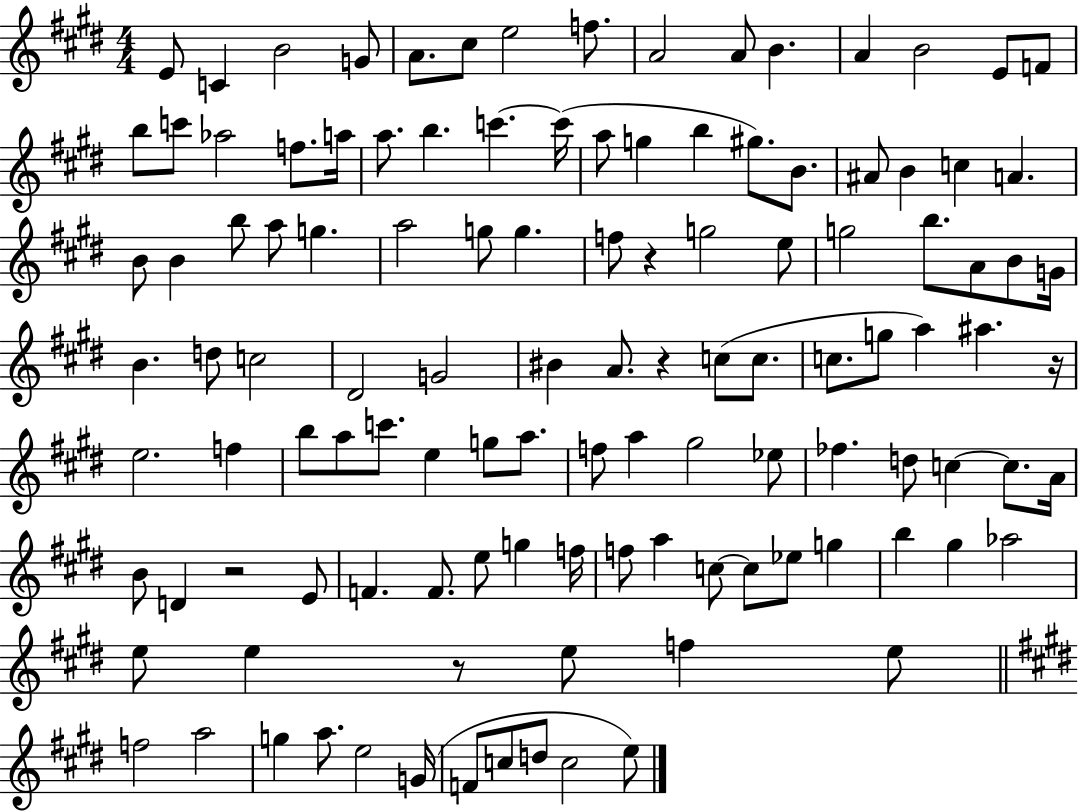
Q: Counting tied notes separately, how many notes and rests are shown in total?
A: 117